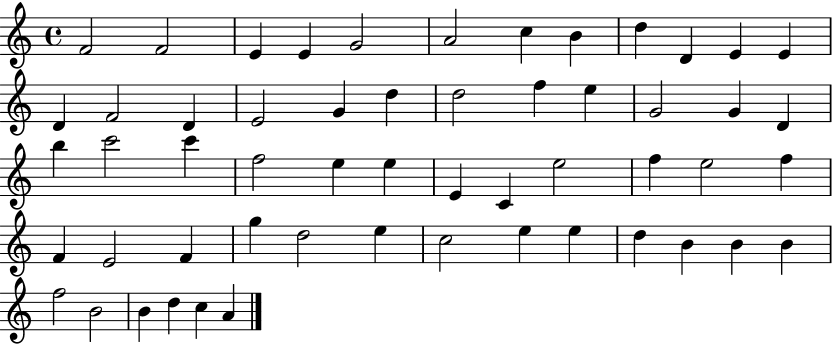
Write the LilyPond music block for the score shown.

{
  \clef treble
  \time 4/4
  \defaultTimeSignature
  \key c \major
  f'2 f'2 | e'4 e'4 g'2 | a'2 c''4 b'4 | d''4 d'4 e'4 e'4 | \break d'4 f'2 d'4 | e'2 g'4 d''4 | d''2 f''4 e''4 | g'2 g'4 d'4 | \break b''4 c'''2 c'''4 | f''2 e''4 e''4 | e'4 c'4 e''2 | f''4 e''2 f''4 | \break f'4 e'2 f'4 | g''4 d''2 e''4 | c''2 e''4 e''4 | d''4 b'4 b'4 b'4 | \break f''2 b'2 | b'4 d''4 c''4 a'4 | \bar "|."
}